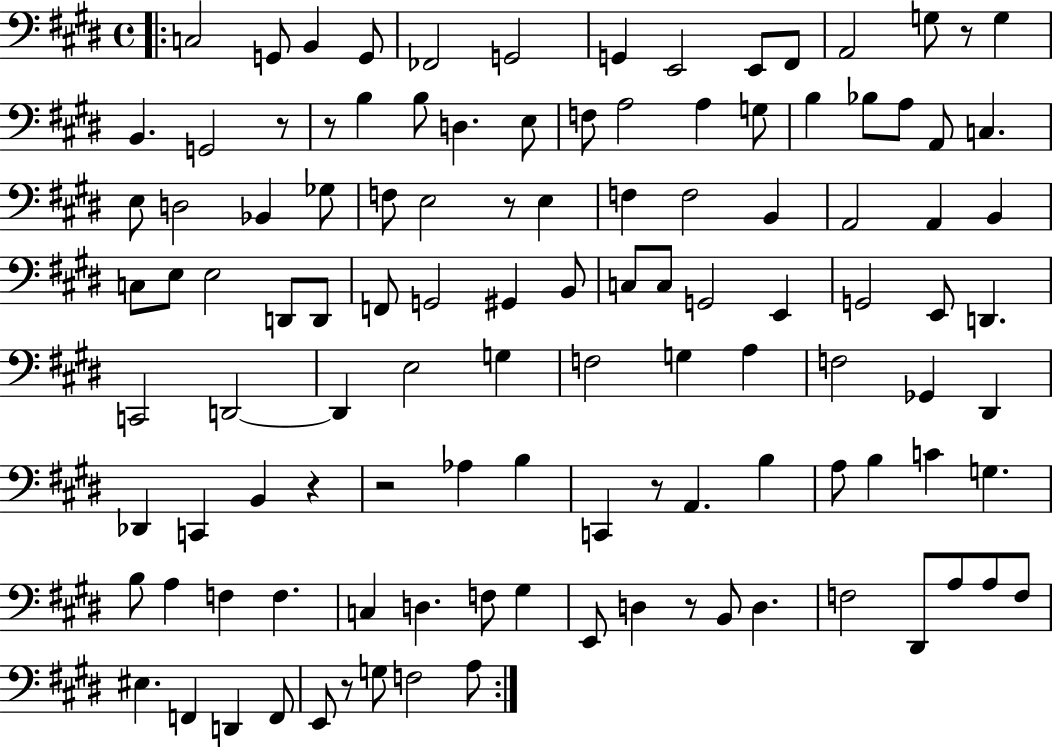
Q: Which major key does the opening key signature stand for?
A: E major